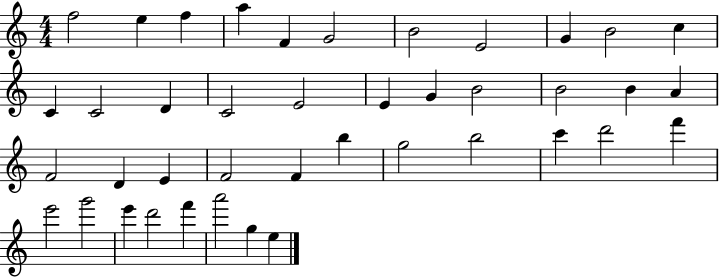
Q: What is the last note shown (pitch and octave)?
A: E5